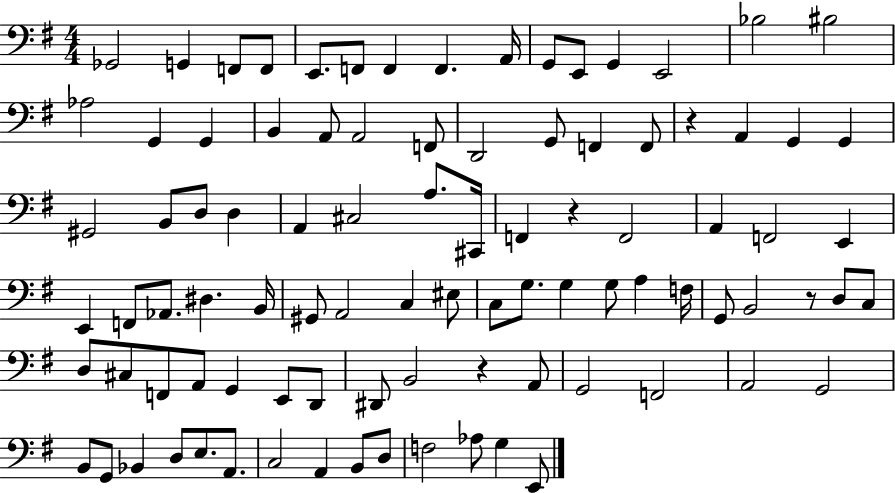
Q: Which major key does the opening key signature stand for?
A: G major